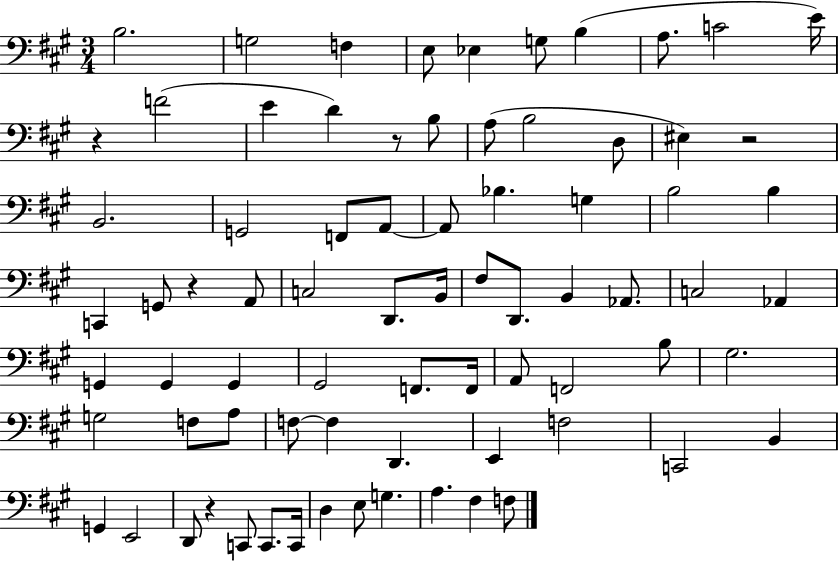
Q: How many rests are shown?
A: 5